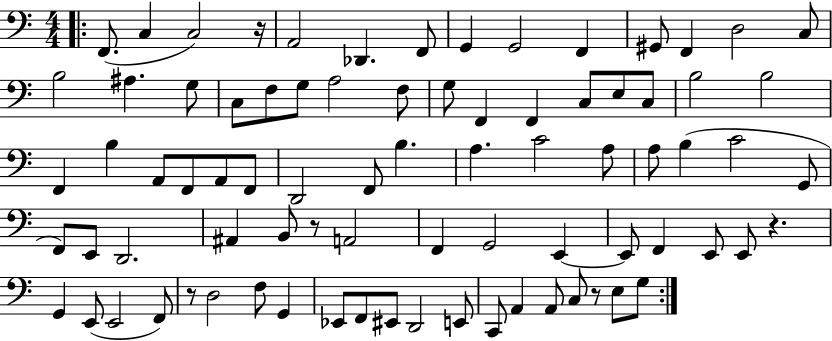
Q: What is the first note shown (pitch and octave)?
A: F2